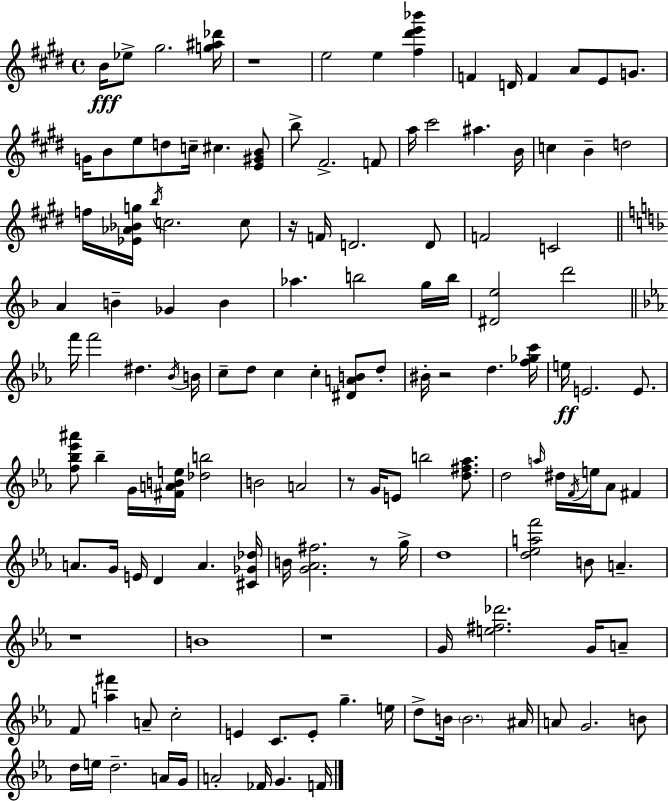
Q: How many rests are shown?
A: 7